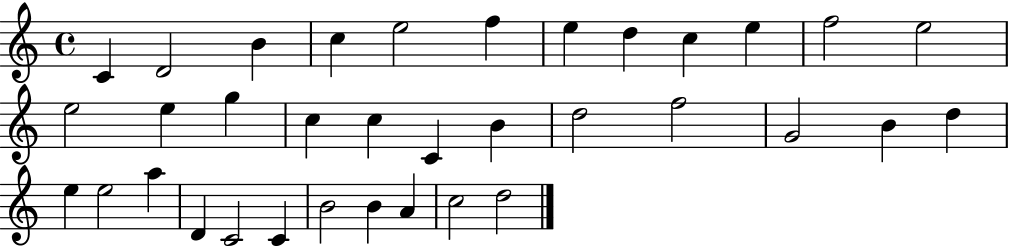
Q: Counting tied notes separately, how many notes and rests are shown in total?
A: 35